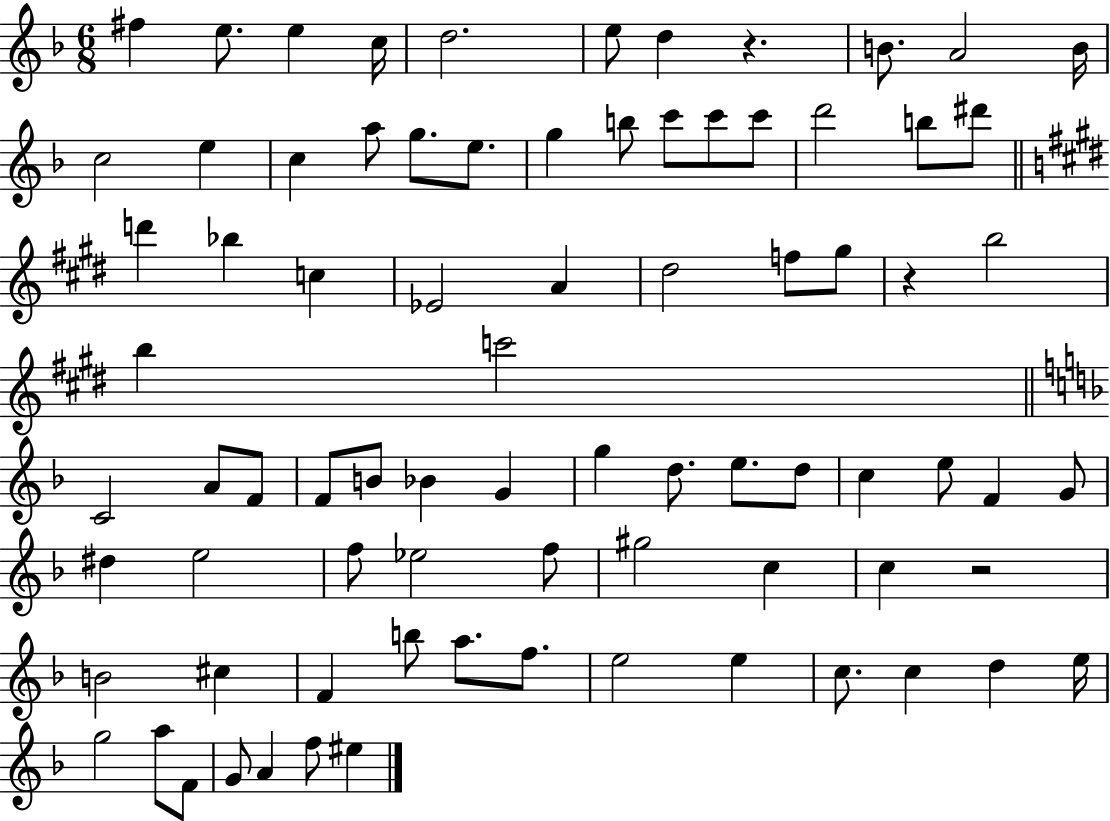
X:1
T:
M:6/8
L:1/8
K:F
^f2 e3/2 e2 c/2 | d6 | e d2 z3 | =B3/2 A4 =B/2 |
c4 e2 | c2 a g3/2 e3/2 | g2 =b c' c' c' | d'4 =b ^d' ||
K:E
=d'2 _b2 =c2 | _E4 A2 | d4 =f g | z2 b4 |
b2 =c'4 ||
K:F
C4 A F | F =B _B2 G2 | g2 d3/2 e3/2 d | c2 e F2 G |
^d2 e4 | f _e4 f | ^g4 c2 | c2 z4 |
=B4 ^c2 | F2 =b a3/2 f3/2 | e4 e2 | c3/2 c2 d2 e/2 |
g4 a F | G A2 f ^e2 |]